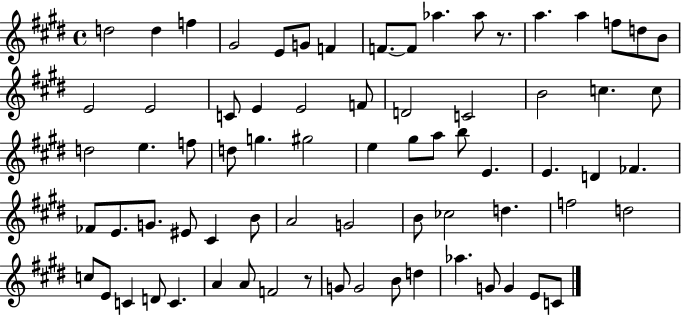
X:1
T:
M:C
L:1/8
K:E
=d4 =d2 =f2 | G4 E =G =F2 | =F3/2- =F _a3 _a z3/2 | a3 a2 =f =d B |
E4 E4 | =C E2 E4 =F | =D4 =C4 | B4 =c3 =c |
=d4 e3 =f | =d =g3 ^g4 | e2 g a b E3 | E3 =D2 _F3 |
_F E3/2 =G3/2 ^E C2 B | A4 =G4 | B _c4 =d3 | =f4 =d4 |
=c E =C2 =D =C3 | A2 A =F4 z | =G =G4 B =d2 | _a3 =G =G2 E =C |]